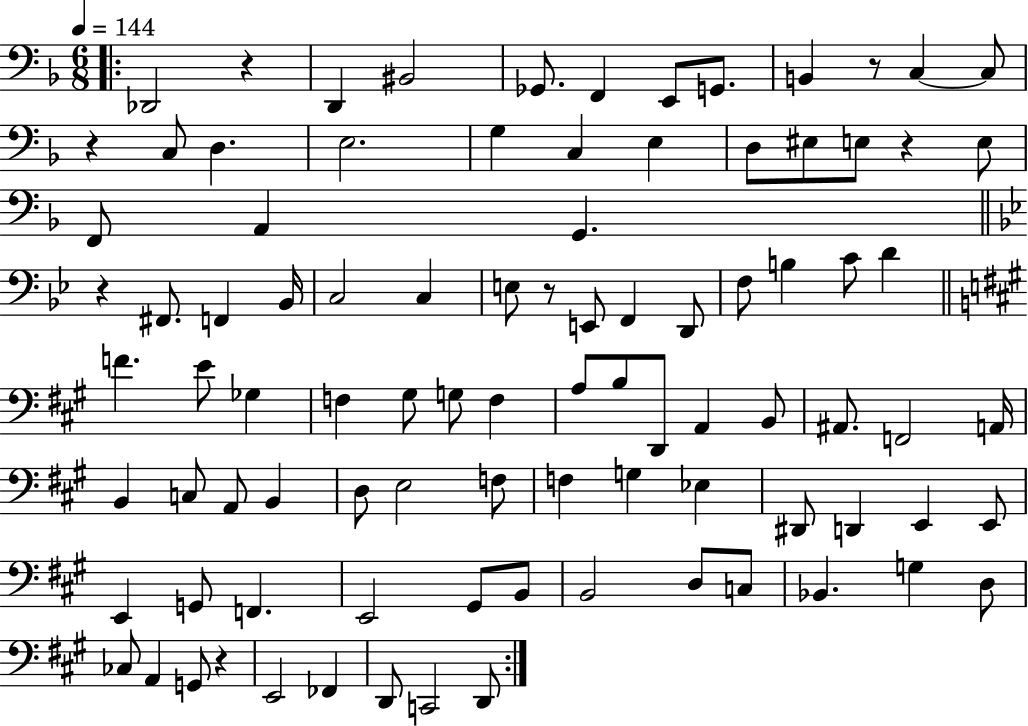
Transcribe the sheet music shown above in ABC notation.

X:1
T:
M:6/8
L:1/8
Q:1/4=144
K:F clef=bass
|: _D,,4 z2 | D,,2 ^B,,4 | _G,,3/2 F,,2 E,, =G,,3/2 | =B,,2 z C,2- C, |
z2 C, D,3 | E,6 | G,2 C,2 E,2 | D, ^E, =E, z2 =E, |
F,, A,,2 G,,3 ||
K:Gm clef=bass
z2 ^F,,3/2 =F,,2 B,,/2 | C,4 C,2 | =E, z =E,, F,,2 D,, | F, =B,2 C D2 ||
K:A clef=bass
=F3 E _G,2 | =F,2 G, =G, =F,2 | A, B, D,, A,,2 B,, | ^A,,3/2 =F,,4 =A,,/2 |
B,,2 =C, A,, B,,2 | D, E,4 =F, | =F,2 =G,2 _E,2 | ^D,, =D,,2 E,,2 E,, |
E,,2 =G,, =F,,3 | E,,4 G,, B,, | B,,4 D, =C, | _B,,3 =G,2 D, |
_C, A,,2 =G,, z2 | E,,4 _F,,2 | D,, =C,,4 D,, :|